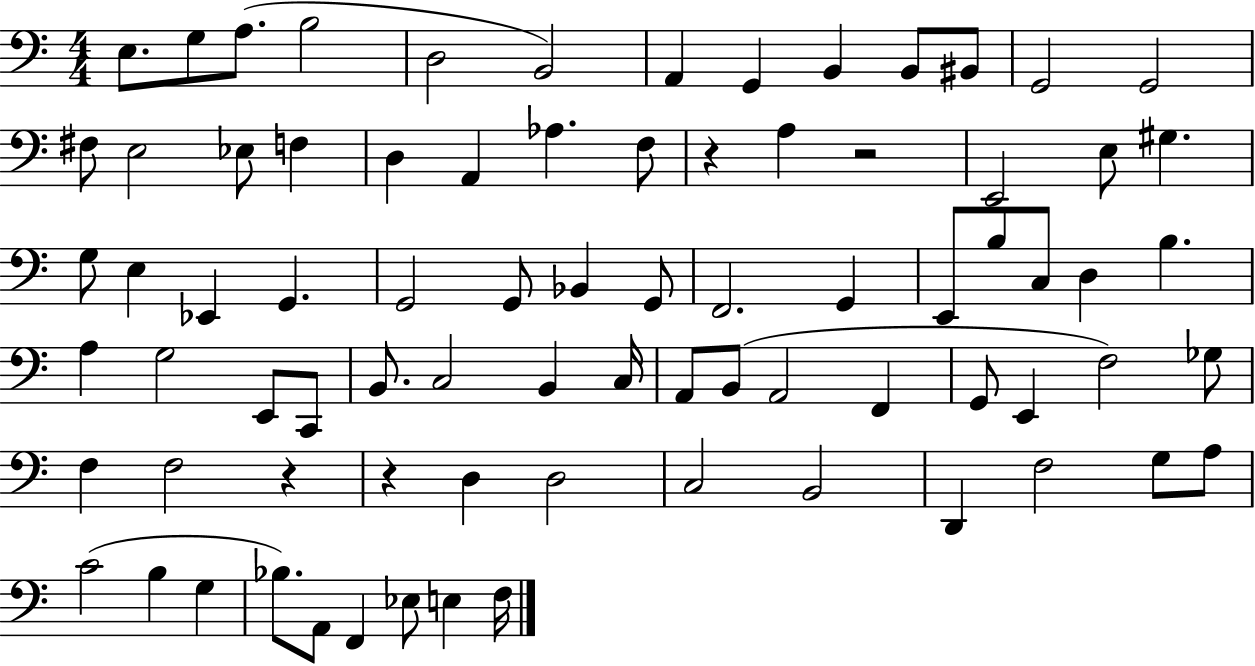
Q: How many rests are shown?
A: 4